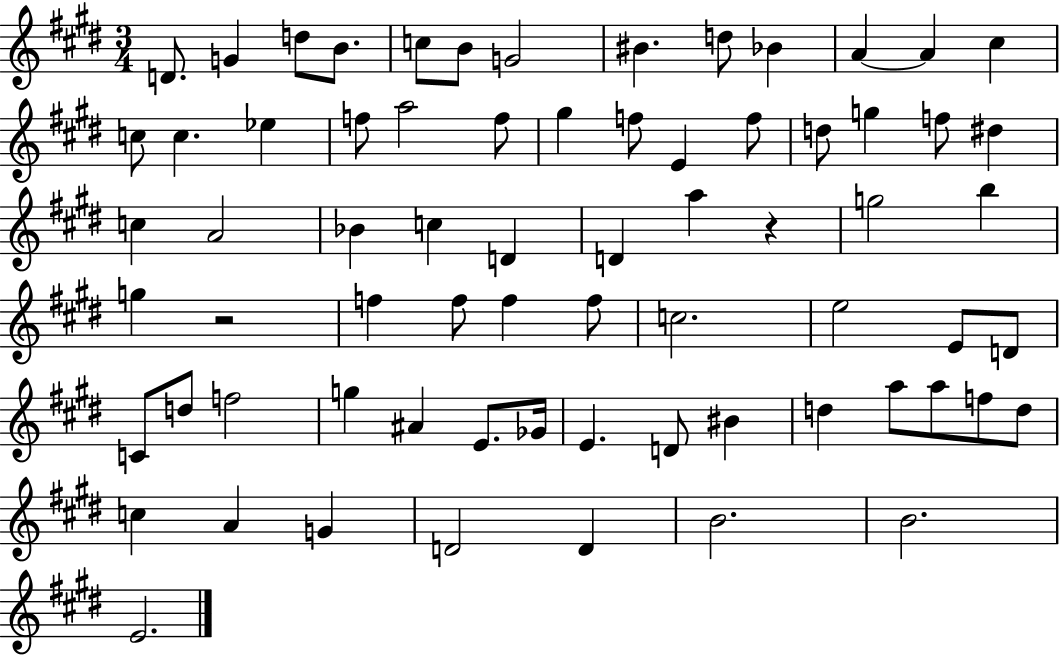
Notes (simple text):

D4/e. G4/q D5/e B4/e. C5/e B4/e G4/h B#4/q. D5/e Bb4/q A4/q A4/q C#5/q C5/e C5/q. Eb5/q F5/e A5/h F5/e G#5/q F5/e E4/q F5/e D5/e G5/q F5/e D#5/q C5/q A4/h Bb4/q C5/q D4/q D4/q A5/q R/q G5/h B5/q G5/q R/h F5/q F5/e F5/q F5/e C5/h. E5/h E4/e D4/e C4/e D5/e F5/h G5/q A#4/q E4/e. Gb4/s E4/q. D4/e B#4/q D5/q A5/e A5/e F5/e D5/e C5/q A4/q G4/q D4/h D4/q B4/h. B4/h. E4/h.